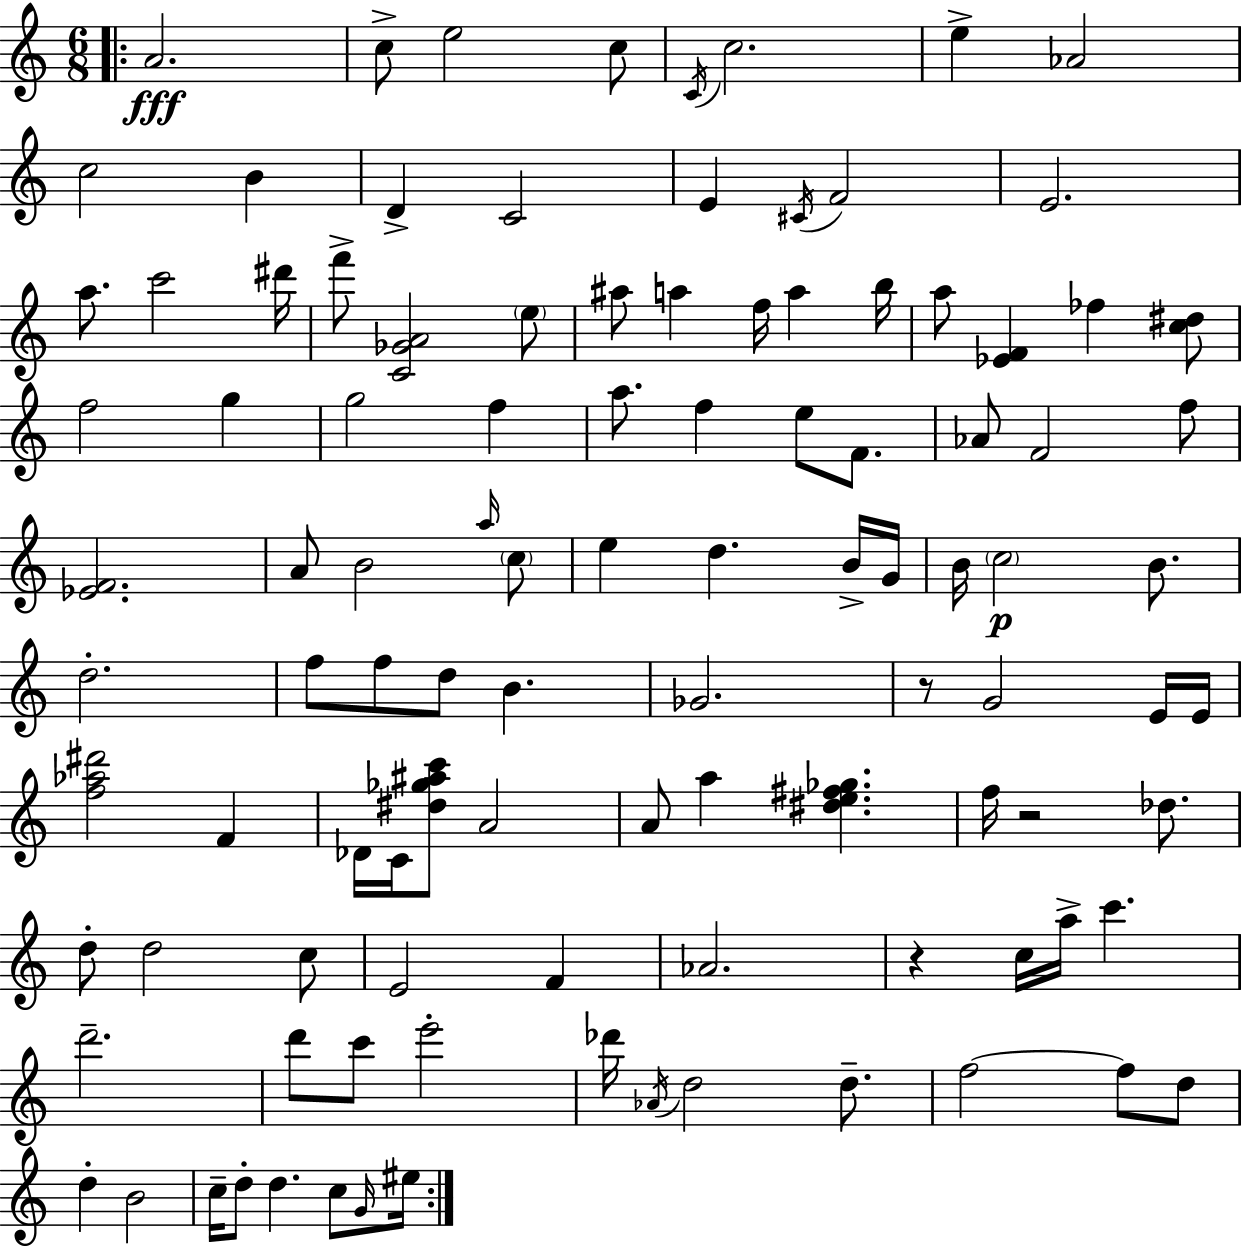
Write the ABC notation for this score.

X:1
T:
M:6/8
L:1/8
K:C
|: !fff!A6 | !accent!c e4 c | {/C/2} c6 | !accent!e2 _A4 |
c4 B2 | !accent!D2 C4 | E2 {/^C/2} F4 | E6 |
a3/2 c'4 ^d'/2 | !accent!f' [C_GA]4 e | ^a =a2 f/2 =a2 b/2 | a [_EF]2 _f2 [c^d] |
f4 g2 | g4 f2 | a3/2 f2 e F3/2 | _A F4 f |
[_EF]6 | A B4 {a/2} c | e2 d3 !accent!B/2 G/2 | B/2 !p!c4 B3/2 |
.d6 | f f d B3 | _G6 | z G4 E/2 E/2 |
[f_a^d']4 F2 | _D/2 C/2 [^d_g^ac'] =A4 | A a2 [^de^f_g]3 | f/2 z4 _d3/2 |
.d d4 c | E4 F2 | _A6 | z2 c/2 !accent!a/2 c'3 |
!tenuto!d'6 | d' c' .e'4 | _d'/2 {/_A/2} =d4 !tenuto!=d3/2 | f4- f d |
.d2 B4 | !tenuto!c/2 .d d3 c {G/2} ^e/2 :|